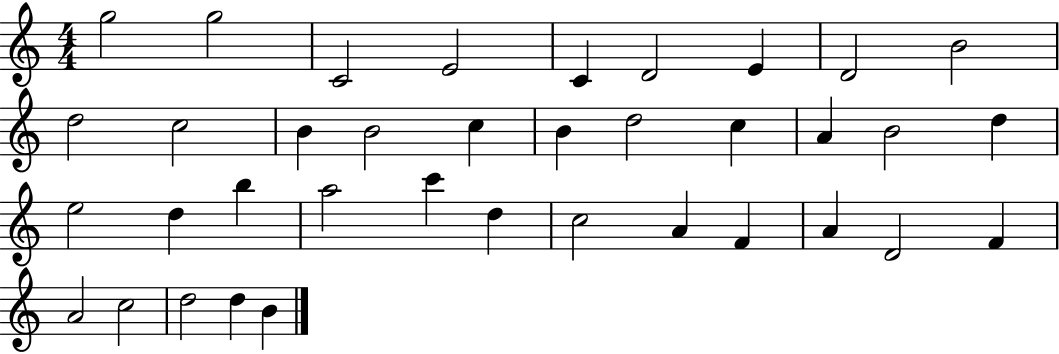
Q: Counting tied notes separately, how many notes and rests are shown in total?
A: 37